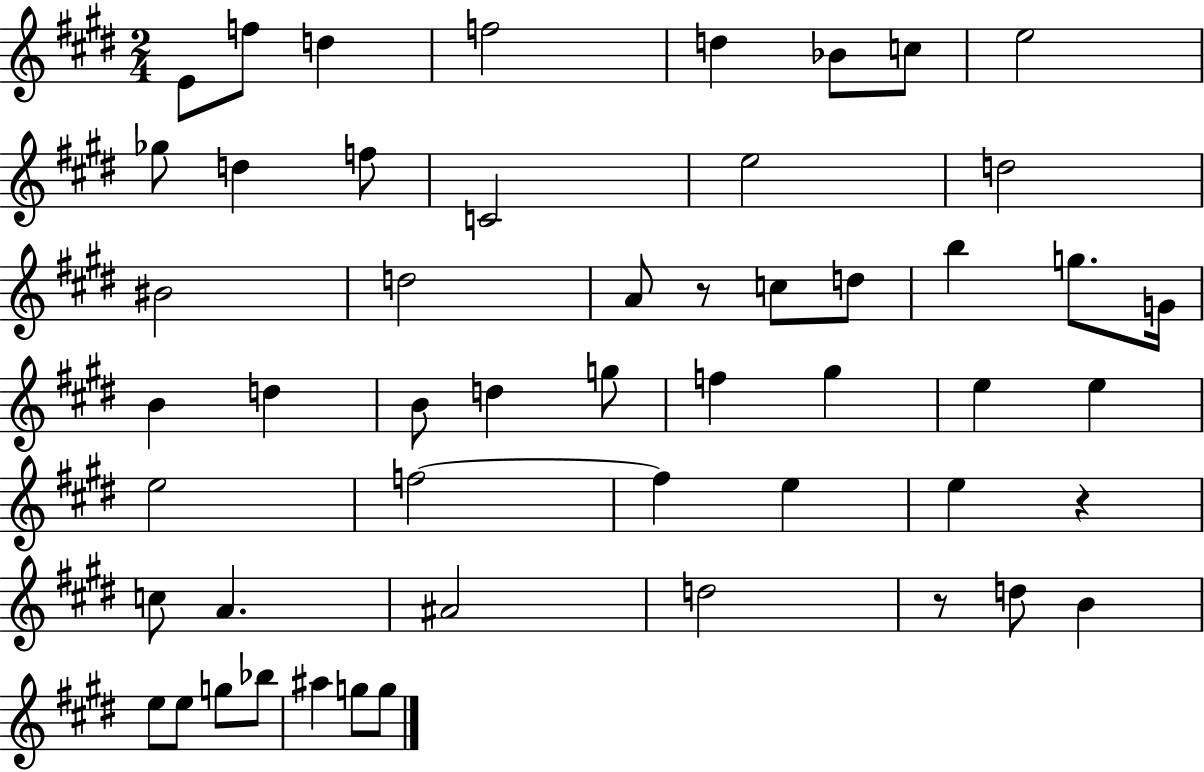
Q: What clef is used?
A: treble